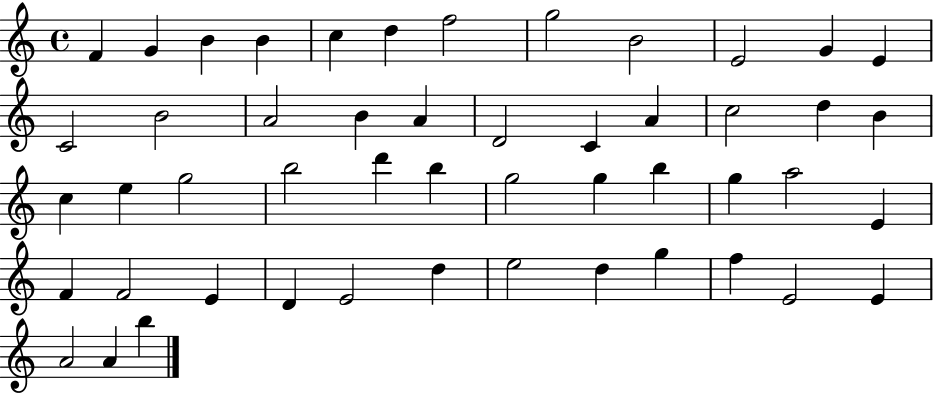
X:1
T:
M:C
L:1/8
K:C
F2 G2 B2 B2 | c2 d2 f4 | g4 B4 | E4 G2 E2 |
C4 B4 | A4 B2 A2 | D4 C2 A2 | c4 d2 B2 |
c2 e2 g4 | b4 d'2 b2 | g4 g2 b2 | g2 a4 E2 |
F2 F4 E2 | D2 E4 d2 | e4 d2 g2 | f2 E4 E2 |
A4 A2 b2 |]